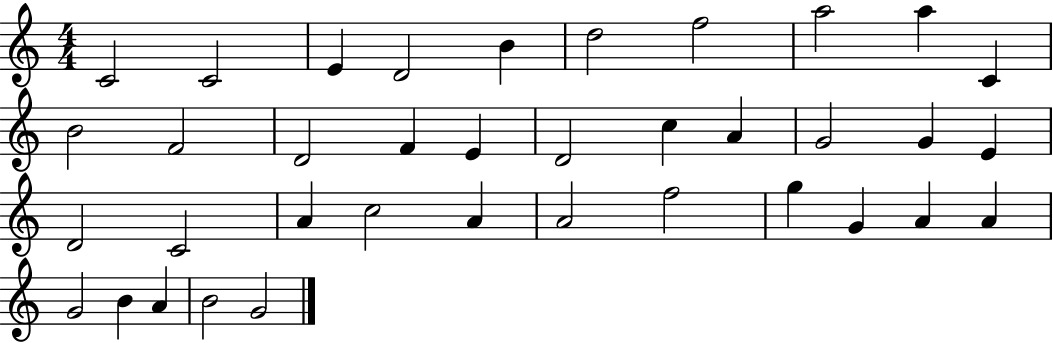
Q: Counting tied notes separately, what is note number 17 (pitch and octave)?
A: C5